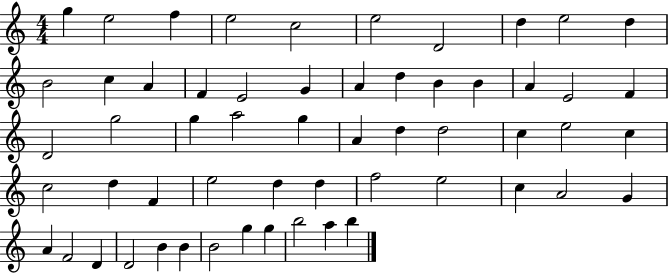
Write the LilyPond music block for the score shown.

{
  \clef treble
  \numericTimeSignature
  \time 4/4
  \key c \major
  g''4 e''2 f''4 | e''2 c''2 | e''2 d'2 | d''4 e''2 d''4 | \break b'2 c''4 a'4 | f'4 e'2 g'4 | a'4 d''4 b'4 b'4 | a'4 e'2 f'4 | \break d'2 g''2 | g''4 a''2 g''4 | a'4 d''4 d''2 | c''4 e''2 c''4 | \break c''2 d''4 f'4 | e''2 d''4 d''4 | f''2 e''2 | c''4 a'2 g'4 | \break a'4 f'2 d'4 | d'2 b'4 b'4 | b'2 g''4 g''4 | b''2 a''4 b''4 | \break \bar "|."
}